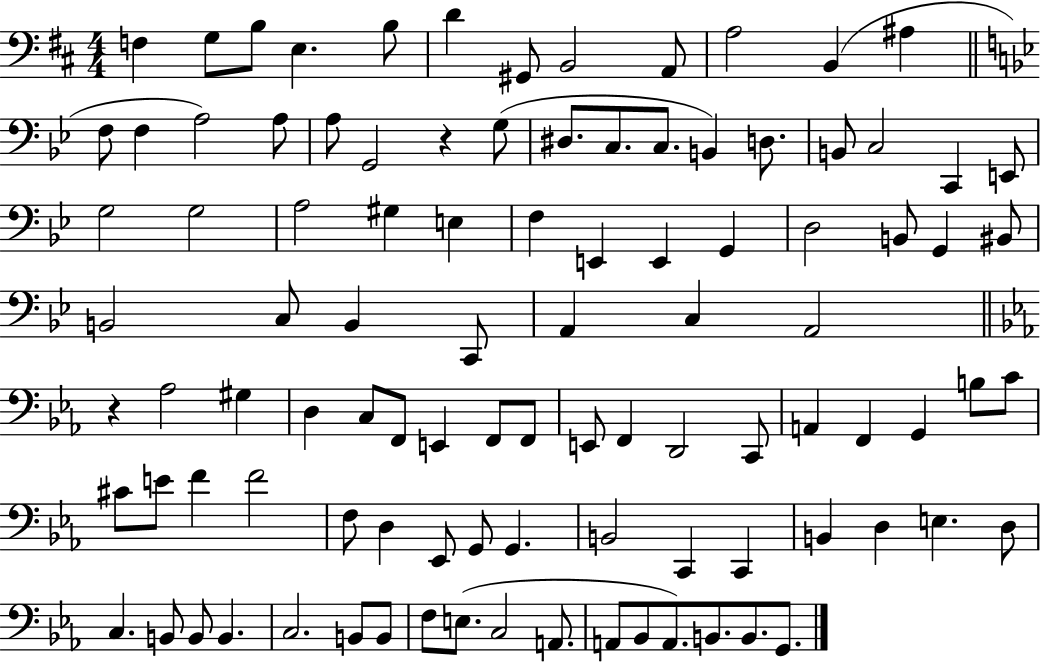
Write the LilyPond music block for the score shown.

{
  \clef bass
  \numericTimeSignature
  \time 4/4
  \key d \major
  f4 g8 b8 e4. b8 | d'4 gis,8 b,2 a,8 | a2 b,4( ais4 | \bar "||" \break \key bes \major f8 f4 a2) a8 | a8 g,2 r4 g8( | dis8. c8. c8. b,4) d8. | b,8 c2 c,4 e,8 | \break g2 g2 | a2 gis4 e4 | f4 e,4 e,4 g,4 | d2 b,8 g,4 bis,8 | \break b,2 c8 b,4 c,8 | a,4 c4 a,2 | \bar "||" \break \key ees \major r4 aes2 gis4 | d4 c8 f,8 e,4 f,8 f,8 | e,8 f,4 d,2 c,8 | a,4 f,4 g,4 b8 c'8 | \break cis'8 e'8 f'4 f'2 | f8 d4 ees,8 g,8 g,4. | b,2 c,4 c,4 | b,4 d4 e4. d8 | \break c4. b,8 b,8 b,4. | c2. b,8 b,8 | f8 e8.( c2 a,8. | a,8 bes,8 a,8.) b,8. b,8. g,8. | \break \bar "|."
}